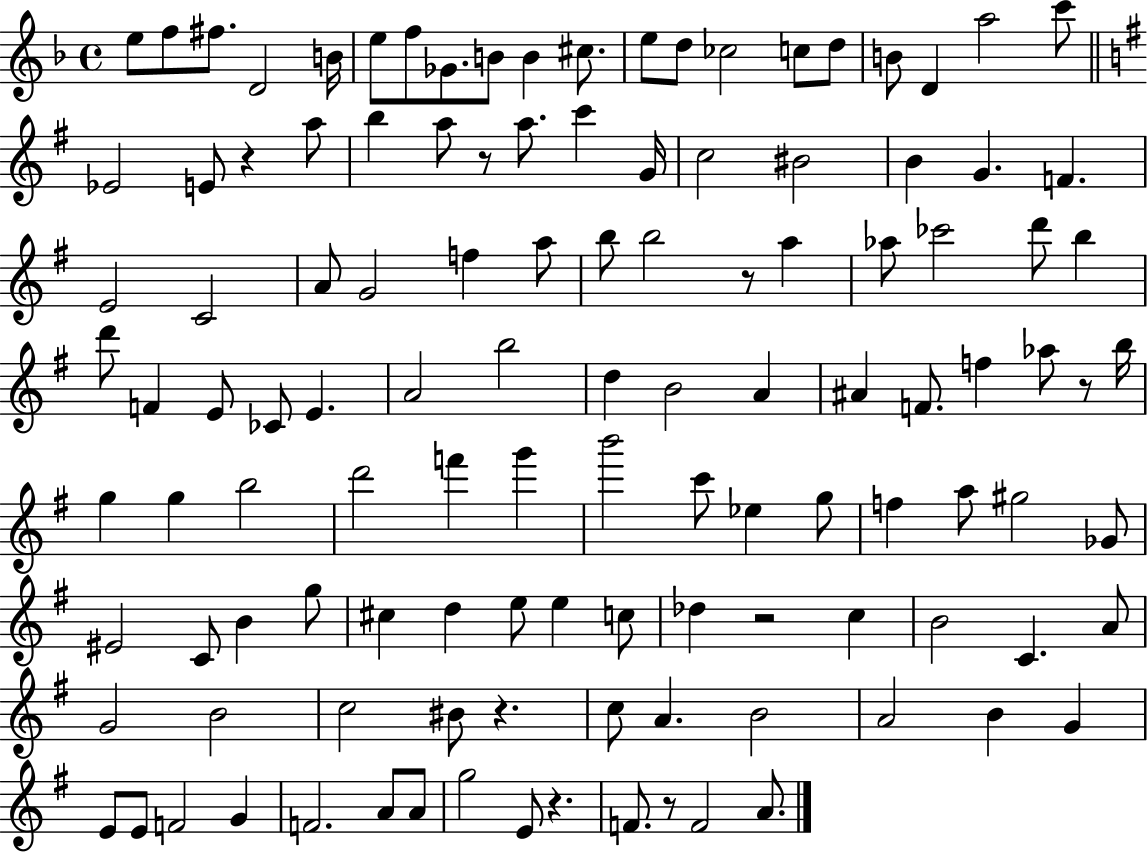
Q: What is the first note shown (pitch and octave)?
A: E5